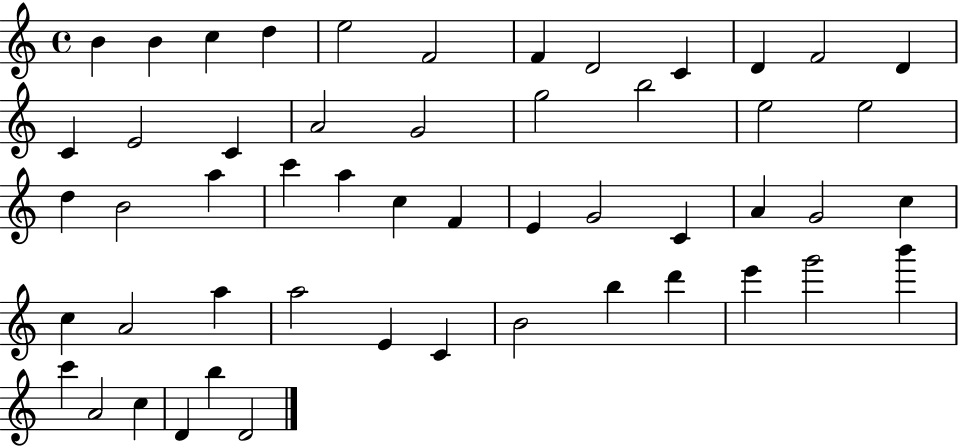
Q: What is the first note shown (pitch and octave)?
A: B4